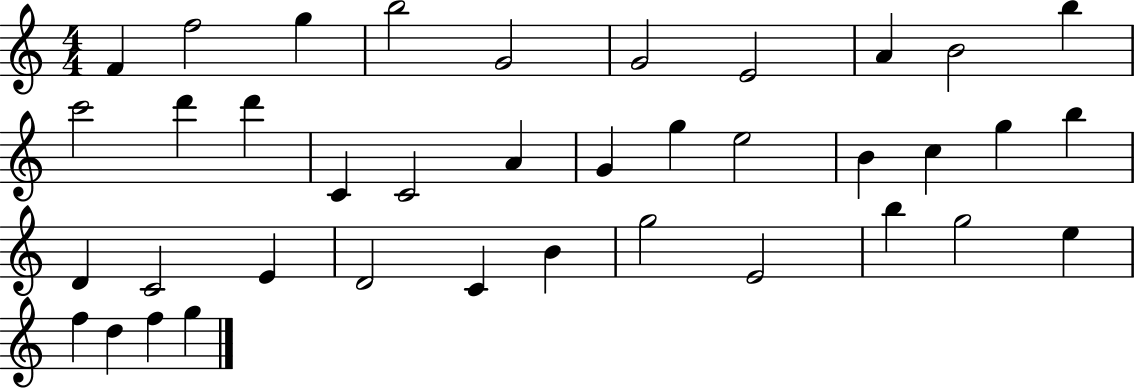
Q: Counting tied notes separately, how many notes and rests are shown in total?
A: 38